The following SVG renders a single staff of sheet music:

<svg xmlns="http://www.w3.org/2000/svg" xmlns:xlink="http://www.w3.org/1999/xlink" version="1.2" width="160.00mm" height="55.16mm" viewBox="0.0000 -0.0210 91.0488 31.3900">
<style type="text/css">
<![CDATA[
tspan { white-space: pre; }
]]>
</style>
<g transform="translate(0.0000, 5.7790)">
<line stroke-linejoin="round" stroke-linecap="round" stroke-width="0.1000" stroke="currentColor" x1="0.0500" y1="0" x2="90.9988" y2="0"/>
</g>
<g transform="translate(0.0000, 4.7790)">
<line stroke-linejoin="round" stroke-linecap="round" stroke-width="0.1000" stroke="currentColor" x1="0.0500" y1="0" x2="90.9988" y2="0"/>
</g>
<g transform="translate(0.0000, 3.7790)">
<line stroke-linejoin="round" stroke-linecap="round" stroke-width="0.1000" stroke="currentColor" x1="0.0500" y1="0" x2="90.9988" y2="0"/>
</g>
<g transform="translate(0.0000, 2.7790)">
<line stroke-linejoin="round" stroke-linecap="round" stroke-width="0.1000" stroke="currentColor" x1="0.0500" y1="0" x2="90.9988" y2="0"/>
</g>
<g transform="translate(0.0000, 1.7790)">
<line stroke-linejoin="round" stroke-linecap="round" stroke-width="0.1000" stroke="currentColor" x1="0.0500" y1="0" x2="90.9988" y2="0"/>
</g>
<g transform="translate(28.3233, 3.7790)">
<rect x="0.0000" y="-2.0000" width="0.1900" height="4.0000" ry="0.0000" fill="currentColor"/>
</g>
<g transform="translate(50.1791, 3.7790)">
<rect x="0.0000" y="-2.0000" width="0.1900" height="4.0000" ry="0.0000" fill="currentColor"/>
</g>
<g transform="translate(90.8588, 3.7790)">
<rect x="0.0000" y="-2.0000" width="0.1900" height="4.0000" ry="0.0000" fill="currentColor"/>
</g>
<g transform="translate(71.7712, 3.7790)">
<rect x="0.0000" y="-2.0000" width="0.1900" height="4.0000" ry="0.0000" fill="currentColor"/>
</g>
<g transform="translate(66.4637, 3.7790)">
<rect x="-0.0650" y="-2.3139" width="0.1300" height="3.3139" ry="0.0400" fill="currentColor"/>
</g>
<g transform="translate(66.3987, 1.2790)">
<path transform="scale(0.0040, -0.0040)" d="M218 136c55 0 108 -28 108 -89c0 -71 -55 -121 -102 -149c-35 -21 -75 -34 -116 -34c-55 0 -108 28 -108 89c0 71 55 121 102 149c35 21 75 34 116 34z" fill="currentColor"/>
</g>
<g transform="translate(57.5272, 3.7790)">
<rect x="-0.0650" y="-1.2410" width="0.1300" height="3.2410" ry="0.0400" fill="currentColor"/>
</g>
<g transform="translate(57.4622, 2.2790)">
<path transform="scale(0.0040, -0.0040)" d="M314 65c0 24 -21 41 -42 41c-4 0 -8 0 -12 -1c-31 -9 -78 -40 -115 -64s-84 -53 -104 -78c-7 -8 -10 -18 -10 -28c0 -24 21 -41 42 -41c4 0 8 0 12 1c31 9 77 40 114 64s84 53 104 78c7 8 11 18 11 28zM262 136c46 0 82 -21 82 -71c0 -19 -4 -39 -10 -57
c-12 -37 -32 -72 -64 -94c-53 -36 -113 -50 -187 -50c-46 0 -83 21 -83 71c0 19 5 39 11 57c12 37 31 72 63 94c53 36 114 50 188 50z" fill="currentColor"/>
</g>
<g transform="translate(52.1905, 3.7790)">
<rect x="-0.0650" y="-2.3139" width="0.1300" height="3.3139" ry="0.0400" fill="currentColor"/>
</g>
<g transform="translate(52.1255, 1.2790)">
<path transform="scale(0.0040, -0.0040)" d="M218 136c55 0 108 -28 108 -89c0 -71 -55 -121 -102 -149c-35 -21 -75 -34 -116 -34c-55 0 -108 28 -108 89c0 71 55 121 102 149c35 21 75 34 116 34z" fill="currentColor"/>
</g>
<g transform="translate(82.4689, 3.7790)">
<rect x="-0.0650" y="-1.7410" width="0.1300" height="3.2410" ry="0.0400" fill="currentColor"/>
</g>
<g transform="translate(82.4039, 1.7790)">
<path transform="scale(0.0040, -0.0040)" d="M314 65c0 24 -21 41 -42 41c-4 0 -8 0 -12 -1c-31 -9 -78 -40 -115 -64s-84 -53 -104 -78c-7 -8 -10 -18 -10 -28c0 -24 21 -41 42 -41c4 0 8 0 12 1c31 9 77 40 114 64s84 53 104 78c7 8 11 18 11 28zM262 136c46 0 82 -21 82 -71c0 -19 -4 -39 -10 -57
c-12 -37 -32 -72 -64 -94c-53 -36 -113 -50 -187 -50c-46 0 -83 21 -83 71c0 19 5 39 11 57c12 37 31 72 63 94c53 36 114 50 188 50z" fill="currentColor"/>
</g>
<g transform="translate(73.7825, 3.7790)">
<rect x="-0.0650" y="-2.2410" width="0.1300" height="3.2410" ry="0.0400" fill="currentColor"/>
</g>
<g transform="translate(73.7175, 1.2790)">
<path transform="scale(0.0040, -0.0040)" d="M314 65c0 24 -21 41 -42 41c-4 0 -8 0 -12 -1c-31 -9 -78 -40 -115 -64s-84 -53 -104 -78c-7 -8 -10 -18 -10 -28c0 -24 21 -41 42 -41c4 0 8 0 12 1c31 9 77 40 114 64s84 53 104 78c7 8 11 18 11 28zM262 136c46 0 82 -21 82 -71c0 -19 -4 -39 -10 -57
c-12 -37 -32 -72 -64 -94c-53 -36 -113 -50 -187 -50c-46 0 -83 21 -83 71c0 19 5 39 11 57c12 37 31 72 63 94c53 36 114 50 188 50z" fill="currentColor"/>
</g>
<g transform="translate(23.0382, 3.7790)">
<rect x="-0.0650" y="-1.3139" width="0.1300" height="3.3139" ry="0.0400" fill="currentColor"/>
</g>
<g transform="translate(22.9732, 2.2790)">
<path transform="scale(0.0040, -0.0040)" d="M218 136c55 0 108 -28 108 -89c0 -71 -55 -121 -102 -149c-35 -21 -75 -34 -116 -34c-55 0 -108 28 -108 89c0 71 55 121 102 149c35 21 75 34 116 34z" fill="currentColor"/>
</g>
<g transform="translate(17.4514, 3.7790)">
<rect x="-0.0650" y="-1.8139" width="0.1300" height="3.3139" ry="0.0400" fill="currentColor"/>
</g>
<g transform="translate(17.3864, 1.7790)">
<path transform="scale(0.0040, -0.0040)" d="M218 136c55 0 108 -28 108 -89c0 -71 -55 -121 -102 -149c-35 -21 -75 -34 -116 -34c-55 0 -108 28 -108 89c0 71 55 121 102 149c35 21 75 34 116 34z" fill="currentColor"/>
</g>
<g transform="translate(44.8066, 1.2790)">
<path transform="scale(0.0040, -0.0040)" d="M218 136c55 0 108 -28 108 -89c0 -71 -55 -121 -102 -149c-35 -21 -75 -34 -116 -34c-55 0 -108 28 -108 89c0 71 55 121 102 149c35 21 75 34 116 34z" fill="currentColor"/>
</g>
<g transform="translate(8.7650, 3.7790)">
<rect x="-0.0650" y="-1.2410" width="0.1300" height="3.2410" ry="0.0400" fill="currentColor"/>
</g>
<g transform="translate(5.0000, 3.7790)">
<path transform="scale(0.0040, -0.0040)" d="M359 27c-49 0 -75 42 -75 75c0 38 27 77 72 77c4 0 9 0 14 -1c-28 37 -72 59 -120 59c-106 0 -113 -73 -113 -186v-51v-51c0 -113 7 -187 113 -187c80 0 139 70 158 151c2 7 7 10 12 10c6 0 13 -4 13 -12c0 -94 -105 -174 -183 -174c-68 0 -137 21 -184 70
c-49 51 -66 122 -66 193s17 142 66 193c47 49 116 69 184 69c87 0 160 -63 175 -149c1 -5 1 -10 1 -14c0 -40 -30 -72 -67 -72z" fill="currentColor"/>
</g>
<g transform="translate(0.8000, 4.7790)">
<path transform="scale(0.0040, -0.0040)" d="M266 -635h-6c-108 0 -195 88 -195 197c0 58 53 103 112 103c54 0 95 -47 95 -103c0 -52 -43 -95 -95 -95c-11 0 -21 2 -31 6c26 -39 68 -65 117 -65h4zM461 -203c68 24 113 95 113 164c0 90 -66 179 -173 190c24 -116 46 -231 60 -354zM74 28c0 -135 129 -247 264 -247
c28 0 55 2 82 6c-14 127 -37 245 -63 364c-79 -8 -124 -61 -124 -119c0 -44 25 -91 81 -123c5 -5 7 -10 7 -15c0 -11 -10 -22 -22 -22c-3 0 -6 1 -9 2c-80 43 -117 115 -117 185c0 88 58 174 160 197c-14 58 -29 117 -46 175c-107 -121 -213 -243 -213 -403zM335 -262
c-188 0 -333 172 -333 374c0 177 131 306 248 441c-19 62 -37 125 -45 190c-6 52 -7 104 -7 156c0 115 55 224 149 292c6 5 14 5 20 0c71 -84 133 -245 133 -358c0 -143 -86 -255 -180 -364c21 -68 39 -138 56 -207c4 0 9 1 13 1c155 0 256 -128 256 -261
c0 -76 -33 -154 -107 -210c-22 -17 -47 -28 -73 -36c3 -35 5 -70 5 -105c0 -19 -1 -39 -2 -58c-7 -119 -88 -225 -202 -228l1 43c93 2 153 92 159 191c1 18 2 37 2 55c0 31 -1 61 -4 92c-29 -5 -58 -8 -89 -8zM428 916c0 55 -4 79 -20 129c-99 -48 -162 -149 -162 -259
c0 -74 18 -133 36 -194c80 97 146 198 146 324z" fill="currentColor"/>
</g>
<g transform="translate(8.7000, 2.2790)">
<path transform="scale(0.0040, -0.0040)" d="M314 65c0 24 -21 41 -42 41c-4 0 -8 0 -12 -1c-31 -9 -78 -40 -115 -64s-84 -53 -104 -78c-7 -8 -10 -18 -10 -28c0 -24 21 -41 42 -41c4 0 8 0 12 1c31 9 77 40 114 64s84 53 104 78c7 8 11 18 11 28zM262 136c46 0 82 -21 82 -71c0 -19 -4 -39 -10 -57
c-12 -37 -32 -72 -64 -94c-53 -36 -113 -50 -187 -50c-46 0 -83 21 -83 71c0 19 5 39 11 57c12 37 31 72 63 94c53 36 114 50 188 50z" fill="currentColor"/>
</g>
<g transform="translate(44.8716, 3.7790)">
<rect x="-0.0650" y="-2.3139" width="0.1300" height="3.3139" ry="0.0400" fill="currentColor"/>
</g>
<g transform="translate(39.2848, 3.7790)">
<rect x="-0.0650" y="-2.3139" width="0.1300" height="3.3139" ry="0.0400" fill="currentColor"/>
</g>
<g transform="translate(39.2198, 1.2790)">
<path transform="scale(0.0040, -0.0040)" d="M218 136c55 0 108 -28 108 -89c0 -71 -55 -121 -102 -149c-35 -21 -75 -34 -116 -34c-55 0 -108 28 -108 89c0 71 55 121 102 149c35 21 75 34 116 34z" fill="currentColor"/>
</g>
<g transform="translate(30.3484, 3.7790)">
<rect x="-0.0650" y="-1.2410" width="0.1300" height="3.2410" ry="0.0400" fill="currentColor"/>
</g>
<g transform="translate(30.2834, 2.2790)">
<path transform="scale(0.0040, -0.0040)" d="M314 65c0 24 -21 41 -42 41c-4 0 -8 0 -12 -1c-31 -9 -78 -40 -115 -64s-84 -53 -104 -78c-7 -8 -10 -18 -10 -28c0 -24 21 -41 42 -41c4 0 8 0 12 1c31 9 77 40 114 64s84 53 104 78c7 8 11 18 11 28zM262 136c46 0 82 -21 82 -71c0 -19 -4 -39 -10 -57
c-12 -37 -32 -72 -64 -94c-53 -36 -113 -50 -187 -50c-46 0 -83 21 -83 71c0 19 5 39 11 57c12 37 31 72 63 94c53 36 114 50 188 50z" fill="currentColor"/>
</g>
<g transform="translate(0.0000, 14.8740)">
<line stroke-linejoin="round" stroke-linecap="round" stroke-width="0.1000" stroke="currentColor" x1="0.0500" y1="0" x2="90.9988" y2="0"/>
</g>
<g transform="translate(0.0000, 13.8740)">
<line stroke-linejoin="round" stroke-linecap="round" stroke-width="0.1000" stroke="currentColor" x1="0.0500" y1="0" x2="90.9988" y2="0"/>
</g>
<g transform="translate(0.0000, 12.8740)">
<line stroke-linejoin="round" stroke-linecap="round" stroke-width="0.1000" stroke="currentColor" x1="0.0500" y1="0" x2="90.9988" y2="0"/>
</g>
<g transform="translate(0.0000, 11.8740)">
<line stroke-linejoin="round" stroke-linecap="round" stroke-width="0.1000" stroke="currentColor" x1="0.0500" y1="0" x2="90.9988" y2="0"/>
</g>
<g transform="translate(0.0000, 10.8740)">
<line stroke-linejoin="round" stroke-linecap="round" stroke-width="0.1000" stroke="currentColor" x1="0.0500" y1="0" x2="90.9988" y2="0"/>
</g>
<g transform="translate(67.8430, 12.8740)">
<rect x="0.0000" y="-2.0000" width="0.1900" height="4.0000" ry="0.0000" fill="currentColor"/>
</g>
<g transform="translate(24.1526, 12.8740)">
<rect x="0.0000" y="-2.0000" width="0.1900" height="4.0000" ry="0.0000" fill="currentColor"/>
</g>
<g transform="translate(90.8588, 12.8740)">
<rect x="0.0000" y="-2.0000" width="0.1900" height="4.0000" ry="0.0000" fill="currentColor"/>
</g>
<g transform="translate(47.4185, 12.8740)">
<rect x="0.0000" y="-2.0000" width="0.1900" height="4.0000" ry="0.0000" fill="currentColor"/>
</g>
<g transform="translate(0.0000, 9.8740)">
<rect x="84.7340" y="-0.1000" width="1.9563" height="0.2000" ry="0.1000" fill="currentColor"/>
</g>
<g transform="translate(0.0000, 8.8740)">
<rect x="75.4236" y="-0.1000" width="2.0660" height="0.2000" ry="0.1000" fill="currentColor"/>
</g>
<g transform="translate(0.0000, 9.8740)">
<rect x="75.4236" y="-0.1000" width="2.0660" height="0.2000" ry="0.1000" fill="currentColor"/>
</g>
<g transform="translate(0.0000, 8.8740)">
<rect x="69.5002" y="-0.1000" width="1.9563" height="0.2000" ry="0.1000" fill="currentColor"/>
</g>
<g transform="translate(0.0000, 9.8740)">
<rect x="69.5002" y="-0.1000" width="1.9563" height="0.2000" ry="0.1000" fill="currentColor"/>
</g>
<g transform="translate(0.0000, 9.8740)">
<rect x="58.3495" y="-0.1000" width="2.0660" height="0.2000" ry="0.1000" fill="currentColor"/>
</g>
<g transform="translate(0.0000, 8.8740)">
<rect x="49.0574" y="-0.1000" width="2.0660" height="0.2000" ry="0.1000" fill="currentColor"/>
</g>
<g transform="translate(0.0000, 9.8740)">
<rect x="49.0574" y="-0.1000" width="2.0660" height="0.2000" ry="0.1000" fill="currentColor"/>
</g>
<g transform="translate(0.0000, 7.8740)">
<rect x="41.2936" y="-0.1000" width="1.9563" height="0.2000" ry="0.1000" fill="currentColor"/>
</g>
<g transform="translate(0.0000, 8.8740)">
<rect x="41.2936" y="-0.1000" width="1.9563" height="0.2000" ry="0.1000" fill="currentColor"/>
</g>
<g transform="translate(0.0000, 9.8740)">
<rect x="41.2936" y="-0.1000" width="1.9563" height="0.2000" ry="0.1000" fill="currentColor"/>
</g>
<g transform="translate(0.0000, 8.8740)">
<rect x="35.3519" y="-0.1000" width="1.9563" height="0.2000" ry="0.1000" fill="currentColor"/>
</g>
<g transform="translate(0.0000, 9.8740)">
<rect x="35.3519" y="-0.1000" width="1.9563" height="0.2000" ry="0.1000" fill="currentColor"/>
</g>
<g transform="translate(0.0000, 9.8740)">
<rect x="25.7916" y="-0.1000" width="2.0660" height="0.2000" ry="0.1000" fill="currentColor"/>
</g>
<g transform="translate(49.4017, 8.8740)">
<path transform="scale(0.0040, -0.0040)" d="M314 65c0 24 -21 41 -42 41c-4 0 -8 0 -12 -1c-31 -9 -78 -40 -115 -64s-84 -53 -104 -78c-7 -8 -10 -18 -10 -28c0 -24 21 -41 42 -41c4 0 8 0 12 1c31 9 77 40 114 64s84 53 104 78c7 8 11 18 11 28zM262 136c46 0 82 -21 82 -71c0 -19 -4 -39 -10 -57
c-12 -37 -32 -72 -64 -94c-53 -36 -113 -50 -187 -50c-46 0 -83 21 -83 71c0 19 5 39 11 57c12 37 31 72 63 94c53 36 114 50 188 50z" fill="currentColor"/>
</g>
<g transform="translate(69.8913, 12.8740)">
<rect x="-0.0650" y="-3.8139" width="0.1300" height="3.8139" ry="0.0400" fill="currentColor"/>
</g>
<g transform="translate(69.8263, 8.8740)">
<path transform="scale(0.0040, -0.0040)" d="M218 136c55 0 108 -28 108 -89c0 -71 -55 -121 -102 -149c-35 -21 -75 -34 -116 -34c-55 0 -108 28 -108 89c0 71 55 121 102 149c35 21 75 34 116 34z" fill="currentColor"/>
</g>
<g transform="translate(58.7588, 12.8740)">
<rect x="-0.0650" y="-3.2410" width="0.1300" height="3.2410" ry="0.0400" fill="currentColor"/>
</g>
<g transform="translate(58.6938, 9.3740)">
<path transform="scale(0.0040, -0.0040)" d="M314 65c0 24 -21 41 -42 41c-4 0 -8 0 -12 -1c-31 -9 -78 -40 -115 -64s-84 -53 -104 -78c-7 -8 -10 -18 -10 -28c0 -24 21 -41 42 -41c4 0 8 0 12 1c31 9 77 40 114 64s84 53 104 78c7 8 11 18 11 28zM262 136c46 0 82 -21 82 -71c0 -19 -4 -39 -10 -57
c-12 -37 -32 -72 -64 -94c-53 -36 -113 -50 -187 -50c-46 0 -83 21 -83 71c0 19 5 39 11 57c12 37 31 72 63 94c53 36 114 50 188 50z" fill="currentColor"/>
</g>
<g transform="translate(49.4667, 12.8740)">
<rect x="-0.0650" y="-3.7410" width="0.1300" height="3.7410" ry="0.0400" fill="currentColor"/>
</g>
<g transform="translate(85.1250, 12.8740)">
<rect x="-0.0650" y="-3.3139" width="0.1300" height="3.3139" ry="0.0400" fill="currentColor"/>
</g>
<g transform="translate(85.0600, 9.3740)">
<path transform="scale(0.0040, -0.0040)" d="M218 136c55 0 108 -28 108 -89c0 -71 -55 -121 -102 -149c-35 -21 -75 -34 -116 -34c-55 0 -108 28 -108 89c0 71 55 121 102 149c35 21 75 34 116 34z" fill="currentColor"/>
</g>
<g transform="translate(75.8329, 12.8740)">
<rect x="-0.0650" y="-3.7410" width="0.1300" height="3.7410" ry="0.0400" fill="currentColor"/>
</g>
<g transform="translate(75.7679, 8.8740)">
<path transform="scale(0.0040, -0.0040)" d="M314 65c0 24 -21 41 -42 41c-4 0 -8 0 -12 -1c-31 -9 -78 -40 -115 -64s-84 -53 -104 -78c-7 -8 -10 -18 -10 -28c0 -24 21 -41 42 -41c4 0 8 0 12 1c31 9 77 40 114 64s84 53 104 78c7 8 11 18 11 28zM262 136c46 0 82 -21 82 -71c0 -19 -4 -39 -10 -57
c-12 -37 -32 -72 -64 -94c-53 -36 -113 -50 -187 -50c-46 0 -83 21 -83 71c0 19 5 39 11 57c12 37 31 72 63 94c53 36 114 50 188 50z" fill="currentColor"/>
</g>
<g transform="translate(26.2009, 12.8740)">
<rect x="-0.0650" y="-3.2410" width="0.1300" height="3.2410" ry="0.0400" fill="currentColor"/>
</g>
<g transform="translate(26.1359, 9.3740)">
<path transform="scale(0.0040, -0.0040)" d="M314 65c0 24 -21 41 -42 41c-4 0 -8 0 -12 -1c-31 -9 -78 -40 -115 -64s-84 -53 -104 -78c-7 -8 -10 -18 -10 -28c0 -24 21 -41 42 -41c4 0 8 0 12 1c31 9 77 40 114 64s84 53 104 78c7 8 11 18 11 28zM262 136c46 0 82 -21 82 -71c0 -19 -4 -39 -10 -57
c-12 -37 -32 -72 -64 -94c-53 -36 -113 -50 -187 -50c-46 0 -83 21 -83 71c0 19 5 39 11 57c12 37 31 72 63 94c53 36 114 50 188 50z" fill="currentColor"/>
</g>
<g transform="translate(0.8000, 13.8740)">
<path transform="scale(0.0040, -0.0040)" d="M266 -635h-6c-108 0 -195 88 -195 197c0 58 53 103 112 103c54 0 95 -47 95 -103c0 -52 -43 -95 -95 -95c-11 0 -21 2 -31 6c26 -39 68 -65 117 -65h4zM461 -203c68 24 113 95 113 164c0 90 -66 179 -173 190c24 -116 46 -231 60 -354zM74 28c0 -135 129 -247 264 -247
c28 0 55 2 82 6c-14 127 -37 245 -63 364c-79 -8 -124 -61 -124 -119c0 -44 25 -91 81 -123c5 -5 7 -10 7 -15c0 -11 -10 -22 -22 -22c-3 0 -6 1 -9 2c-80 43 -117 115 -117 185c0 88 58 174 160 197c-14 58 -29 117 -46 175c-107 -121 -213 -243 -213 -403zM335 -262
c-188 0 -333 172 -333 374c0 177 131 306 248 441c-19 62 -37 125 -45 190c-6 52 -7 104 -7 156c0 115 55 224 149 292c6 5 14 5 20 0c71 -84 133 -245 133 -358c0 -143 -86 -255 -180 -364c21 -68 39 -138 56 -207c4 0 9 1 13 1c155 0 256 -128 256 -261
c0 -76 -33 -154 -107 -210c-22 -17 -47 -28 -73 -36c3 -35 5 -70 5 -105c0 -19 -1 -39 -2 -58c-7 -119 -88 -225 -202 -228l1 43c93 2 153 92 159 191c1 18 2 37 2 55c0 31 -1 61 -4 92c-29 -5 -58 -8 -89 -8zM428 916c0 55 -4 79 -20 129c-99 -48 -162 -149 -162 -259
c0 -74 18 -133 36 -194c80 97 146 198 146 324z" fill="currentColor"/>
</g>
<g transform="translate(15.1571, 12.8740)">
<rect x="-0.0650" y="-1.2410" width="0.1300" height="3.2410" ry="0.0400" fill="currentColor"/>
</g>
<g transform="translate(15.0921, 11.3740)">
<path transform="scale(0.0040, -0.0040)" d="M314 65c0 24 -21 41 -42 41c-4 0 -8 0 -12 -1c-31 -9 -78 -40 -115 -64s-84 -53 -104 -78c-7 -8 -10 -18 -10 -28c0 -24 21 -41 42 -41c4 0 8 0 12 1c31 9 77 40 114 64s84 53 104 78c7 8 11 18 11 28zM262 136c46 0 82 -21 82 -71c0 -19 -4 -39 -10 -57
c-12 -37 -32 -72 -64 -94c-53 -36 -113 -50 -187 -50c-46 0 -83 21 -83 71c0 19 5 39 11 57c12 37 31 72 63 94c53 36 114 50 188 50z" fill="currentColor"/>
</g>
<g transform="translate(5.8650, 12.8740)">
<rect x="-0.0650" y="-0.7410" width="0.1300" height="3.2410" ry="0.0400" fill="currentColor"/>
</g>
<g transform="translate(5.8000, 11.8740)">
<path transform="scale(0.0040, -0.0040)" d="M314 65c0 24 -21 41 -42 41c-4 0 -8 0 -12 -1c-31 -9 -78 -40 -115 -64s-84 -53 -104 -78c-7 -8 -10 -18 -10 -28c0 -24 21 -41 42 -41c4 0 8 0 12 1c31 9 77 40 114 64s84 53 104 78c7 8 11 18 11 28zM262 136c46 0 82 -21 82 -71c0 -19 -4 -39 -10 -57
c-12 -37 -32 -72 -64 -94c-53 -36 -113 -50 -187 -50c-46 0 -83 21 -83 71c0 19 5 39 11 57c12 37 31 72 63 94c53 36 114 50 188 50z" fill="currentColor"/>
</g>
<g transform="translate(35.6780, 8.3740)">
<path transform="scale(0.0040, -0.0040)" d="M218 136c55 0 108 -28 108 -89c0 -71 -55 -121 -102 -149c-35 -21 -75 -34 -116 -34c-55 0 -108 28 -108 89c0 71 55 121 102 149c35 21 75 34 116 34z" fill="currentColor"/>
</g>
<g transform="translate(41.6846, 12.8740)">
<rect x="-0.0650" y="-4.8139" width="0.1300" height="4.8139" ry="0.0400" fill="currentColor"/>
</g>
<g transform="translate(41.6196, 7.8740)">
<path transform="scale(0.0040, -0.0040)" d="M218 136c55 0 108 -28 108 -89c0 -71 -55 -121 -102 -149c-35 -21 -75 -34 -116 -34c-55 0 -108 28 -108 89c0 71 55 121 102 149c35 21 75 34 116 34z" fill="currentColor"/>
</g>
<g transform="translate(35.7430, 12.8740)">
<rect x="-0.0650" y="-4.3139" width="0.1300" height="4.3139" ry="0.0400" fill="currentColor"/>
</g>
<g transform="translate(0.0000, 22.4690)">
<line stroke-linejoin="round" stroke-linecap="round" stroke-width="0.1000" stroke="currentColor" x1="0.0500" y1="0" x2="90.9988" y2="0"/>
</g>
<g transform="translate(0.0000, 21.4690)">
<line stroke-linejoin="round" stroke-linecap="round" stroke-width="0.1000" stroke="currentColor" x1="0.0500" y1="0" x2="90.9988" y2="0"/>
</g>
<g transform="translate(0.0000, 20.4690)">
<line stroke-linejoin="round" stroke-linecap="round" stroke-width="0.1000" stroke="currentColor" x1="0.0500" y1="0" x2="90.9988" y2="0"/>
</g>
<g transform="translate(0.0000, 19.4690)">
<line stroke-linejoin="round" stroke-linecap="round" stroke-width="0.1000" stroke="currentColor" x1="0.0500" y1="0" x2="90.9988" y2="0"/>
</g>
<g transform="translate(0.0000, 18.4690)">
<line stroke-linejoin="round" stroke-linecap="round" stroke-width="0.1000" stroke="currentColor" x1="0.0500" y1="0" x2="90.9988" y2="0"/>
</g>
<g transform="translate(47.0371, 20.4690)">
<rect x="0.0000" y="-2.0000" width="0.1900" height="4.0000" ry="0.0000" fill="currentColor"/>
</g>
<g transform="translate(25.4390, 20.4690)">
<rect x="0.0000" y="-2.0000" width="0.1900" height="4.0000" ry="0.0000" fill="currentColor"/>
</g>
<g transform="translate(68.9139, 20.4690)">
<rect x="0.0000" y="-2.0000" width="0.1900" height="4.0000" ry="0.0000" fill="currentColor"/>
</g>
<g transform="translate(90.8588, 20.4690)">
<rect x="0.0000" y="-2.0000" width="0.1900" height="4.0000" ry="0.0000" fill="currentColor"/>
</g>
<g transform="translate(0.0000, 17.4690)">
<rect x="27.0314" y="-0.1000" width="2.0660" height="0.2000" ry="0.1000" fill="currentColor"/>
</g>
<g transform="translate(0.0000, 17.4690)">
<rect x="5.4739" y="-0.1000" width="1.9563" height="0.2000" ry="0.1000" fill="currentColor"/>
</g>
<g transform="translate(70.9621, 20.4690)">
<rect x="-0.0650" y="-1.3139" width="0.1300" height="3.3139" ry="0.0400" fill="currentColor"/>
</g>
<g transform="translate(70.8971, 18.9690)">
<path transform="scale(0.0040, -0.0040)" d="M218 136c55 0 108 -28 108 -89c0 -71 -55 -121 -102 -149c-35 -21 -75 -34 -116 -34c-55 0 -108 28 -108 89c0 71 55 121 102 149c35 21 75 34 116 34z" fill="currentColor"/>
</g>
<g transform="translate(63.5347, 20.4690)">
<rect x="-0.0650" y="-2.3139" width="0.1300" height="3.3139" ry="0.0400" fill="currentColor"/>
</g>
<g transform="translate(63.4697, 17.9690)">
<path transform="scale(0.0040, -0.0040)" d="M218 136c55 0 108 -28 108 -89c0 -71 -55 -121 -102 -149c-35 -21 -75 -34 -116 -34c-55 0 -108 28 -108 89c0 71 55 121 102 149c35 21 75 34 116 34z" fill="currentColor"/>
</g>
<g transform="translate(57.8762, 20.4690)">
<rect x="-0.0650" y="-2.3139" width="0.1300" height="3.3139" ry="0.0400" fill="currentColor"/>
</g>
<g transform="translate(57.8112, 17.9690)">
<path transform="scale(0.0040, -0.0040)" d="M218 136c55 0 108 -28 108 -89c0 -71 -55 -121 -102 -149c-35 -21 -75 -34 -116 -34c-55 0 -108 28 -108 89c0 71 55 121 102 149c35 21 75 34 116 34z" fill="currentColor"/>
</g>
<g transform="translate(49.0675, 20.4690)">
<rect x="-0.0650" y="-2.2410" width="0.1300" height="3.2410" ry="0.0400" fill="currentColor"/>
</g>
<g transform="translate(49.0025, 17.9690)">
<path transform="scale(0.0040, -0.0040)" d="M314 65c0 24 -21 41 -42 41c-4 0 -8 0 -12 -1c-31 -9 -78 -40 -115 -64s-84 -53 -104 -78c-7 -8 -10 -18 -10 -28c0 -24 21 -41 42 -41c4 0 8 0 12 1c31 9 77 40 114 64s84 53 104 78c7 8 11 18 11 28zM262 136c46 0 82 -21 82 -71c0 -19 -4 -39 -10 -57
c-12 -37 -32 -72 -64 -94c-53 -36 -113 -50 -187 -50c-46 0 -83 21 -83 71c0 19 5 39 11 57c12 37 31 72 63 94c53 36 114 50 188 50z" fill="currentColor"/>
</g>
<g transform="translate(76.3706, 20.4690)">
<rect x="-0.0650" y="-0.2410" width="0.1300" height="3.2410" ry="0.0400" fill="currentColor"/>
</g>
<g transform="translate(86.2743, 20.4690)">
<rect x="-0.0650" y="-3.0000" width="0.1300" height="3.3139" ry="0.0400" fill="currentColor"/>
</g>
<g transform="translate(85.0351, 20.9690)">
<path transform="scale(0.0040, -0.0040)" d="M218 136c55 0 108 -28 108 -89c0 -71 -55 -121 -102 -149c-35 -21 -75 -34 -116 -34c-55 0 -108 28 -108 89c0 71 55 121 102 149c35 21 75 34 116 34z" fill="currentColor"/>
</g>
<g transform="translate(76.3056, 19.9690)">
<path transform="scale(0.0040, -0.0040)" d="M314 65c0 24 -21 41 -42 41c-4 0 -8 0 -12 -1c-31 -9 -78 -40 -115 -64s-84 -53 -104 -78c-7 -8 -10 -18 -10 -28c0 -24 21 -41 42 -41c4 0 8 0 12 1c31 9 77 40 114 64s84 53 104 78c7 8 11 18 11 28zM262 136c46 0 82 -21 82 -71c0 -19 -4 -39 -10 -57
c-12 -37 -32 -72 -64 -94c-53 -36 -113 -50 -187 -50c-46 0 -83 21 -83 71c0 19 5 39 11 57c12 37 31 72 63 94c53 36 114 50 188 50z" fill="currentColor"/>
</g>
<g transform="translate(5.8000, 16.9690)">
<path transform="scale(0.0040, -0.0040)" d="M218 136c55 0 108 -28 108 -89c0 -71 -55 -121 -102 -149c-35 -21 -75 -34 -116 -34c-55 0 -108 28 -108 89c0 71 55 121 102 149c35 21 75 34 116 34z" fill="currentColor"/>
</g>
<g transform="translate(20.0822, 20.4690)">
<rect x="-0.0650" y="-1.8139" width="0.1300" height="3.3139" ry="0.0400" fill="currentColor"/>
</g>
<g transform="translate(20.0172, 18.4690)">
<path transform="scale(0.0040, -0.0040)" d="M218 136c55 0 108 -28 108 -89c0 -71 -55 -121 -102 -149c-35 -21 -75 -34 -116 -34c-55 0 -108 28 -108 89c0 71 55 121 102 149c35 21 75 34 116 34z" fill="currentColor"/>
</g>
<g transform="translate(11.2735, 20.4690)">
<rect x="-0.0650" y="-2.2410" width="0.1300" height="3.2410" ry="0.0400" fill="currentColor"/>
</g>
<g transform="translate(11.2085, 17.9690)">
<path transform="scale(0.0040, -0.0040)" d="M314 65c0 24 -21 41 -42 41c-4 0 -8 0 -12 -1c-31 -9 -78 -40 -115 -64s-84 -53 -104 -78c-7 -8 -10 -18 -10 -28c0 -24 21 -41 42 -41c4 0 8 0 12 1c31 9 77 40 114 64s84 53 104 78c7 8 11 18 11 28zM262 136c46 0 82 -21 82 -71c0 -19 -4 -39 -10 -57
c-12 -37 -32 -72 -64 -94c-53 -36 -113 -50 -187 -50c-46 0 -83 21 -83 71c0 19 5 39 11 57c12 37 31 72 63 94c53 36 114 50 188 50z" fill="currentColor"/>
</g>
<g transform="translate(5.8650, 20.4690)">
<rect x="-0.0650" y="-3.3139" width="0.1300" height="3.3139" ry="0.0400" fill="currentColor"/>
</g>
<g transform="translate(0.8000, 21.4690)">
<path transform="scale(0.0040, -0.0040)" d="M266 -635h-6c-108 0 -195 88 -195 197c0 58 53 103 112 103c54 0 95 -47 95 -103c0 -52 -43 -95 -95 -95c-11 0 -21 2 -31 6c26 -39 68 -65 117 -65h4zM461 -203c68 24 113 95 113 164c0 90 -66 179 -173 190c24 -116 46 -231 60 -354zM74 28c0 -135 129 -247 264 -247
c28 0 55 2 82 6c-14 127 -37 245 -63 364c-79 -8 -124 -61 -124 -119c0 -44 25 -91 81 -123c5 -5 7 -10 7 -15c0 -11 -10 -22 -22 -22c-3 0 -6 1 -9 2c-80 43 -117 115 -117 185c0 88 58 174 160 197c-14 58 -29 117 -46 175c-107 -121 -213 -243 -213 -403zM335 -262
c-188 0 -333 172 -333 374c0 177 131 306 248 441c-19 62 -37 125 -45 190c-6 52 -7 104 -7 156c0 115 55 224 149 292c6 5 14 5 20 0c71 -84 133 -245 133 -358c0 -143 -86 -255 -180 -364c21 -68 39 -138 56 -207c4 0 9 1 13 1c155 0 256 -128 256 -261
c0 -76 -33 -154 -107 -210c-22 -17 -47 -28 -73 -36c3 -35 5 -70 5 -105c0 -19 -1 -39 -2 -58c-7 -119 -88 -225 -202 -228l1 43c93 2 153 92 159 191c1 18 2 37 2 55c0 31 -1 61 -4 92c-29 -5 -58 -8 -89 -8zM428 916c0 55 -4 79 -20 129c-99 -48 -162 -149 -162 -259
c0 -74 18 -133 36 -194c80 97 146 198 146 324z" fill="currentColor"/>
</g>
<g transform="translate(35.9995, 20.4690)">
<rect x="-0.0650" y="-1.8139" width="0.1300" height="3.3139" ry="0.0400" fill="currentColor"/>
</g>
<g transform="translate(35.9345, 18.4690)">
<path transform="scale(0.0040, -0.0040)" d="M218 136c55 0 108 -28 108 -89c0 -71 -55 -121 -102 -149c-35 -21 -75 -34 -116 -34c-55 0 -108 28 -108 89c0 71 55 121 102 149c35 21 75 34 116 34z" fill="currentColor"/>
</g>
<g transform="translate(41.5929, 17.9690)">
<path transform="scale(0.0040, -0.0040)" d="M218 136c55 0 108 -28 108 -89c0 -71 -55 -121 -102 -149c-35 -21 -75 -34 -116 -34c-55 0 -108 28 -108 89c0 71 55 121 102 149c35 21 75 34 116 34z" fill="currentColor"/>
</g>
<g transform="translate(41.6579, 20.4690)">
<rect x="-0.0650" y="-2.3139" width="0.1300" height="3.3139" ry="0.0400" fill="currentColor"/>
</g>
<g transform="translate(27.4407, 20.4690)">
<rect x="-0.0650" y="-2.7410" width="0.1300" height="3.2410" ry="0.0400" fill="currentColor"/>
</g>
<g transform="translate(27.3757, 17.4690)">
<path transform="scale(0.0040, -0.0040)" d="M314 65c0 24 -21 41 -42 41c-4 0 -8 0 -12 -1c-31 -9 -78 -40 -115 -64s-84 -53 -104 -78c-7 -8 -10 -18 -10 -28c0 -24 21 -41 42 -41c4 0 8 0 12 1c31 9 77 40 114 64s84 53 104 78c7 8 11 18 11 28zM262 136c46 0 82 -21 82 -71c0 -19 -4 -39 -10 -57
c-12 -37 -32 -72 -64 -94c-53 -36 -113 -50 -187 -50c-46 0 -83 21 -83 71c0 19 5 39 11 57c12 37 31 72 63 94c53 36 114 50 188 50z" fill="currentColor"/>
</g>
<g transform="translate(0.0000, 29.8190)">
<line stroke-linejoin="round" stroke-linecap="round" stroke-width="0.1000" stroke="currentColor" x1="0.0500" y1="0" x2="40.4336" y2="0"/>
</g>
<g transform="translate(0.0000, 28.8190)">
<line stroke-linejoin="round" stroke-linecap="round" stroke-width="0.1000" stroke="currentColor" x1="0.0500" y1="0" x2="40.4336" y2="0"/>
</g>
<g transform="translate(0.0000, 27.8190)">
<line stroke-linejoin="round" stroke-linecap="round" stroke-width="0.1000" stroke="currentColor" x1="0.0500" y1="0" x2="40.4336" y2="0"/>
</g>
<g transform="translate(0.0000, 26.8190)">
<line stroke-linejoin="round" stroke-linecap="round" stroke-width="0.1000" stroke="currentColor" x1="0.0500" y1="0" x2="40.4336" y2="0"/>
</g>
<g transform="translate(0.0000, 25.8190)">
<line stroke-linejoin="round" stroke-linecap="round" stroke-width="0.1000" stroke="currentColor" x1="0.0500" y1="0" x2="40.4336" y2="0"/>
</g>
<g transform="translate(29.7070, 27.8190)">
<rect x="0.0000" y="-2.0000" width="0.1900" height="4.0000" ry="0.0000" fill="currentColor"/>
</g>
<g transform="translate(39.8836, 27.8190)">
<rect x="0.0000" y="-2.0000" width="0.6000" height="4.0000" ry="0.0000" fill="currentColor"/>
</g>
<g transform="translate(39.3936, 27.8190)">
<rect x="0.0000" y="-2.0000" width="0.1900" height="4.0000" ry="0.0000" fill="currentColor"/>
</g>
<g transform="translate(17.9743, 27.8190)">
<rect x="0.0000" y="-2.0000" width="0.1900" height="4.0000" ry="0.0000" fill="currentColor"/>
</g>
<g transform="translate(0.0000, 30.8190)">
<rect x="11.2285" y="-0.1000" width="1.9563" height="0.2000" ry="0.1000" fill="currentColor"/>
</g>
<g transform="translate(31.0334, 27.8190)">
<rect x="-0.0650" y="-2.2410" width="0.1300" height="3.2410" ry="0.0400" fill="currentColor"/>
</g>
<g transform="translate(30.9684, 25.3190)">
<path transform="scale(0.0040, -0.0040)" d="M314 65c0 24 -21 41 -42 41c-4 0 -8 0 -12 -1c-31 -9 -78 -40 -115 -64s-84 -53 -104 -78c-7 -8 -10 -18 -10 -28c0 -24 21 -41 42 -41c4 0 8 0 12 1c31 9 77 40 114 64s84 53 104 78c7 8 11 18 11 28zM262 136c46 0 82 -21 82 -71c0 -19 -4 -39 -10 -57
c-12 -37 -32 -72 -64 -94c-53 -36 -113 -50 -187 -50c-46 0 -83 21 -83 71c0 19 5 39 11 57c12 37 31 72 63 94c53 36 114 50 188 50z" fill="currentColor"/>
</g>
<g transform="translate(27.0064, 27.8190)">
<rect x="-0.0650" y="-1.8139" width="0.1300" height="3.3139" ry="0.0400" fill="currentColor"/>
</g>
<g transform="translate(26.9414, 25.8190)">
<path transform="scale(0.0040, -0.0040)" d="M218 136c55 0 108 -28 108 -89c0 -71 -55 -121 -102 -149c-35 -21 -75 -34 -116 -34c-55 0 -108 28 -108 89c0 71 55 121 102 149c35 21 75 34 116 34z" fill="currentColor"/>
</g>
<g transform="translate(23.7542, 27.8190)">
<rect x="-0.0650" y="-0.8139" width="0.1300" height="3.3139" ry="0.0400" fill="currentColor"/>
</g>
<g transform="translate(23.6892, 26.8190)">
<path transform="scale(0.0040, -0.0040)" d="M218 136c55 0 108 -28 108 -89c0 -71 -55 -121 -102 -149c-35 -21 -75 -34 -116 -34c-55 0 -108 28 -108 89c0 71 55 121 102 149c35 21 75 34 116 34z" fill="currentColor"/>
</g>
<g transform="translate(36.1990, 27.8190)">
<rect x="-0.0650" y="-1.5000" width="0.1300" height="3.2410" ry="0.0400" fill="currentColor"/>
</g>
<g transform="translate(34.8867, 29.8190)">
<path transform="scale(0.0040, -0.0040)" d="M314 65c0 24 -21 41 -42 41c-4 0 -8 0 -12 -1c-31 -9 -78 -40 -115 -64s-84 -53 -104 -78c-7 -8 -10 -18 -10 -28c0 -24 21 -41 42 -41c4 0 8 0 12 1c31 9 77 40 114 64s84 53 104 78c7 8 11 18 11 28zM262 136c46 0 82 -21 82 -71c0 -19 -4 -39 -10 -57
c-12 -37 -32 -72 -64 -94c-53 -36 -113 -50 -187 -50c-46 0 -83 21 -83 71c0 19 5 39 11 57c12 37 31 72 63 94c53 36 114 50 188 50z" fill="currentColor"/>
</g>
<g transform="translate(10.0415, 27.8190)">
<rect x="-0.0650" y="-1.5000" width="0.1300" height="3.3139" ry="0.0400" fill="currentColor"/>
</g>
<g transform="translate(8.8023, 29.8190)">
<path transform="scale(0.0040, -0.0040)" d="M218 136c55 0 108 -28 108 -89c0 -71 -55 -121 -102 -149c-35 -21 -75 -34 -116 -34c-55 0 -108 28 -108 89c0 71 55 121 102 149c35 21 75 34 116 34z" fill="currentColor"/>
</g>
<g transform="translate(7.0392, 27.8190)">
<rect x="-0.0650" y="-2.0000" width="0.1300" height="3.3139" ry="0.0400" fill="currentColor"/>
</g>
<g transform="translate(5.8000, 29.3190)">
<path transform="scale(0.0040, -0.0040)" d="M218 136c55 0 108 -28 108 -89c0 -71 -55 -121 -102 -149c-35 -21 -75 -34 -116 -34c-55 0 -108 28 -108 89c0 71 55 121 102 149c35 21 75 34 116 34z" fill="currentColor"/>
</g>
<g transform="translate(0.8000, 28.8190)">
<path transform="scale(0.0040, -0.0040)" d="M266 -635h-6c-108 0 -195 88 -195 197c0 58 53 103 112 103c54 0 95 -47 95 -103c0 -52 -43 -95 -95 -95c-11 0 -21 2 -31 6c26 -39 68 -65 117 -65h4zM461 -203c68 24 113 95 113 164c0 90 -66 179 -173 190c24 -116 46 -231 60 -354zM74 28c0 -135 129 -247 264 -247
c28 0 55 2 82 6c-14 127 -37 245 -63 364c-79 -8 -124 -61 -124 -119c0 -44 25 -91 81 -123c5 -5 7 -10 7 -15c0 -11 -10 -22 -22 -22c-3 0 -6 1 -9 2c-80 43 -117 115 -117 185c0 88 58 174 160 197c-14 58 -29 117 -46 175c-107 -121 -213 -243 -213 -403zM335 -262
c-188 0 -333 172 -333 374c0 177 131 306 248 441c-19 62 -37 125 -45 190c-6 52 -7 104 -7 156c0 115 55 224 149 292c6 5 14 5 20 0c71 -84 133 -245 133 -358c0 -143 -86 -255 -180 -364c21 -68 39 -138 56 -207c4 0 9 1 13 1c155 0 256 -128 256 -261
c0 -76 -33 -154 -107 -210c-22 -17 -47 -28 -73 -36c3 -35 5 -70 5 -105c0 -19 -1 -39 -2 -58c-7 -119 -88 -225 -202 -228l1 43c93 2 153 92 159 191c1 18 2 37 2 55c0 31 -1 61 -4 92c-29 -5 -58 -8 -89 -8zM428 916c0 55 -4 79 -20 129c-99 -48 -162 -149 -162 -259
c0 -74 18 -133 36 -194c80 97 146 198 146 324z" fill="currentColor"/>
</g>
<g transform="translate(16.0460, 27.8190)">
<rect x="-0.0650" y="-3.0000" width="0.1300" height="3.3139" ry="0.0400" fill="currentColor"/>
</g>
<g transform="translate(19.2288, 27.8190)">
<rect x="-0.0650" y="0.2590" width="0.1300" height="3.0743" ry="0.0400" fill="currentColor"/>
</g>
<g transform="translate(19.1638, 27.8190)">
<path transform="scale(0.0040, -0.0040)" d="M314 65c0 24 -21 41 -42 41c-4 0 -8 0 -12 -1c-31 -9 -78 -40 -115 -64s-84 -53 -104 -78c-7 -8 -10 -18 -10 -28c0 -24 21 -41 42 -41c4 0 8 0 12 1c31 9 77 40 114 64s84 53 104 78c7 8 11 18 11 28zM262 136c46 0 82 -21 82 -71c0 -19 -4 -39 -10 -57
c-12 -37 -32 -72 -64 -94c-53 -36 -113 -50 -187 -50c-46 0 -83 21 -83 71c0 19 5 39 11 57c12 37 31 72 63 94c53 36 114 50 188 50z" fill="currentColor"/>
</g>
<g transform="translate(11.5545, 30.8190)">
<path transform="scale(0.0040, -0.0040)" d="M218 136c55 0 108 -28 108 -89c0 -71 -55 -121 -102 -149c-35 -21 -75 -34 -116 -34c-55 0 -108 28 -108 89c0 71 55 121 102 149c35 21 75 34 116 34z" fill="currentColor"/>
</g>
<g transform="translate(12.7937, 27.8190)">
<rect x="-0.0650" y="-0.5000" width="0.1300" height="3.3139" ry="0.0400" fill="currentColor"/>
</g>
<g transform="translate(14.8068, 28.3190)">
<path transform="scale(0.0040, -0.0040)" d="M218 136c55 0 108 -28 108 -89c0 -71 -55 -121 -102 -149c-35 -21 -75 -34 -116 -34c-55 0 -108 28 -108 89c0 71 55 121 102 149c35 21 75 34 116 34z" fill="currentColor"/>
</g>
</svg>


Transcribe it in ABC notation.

X:1
T:
M:C
L:1/8
K:C
e4 f2 e2 | e4 g2 g2 | g2 e4 g2 | g4 f4 |
d4 e4 | b4 d'2 e'2 | c'4 b4 | c'2 c'4 b2 |
b2 g4 f2 | a4 f2 g2 | g4 g2 g2 | e2 c4 A2 |
F2 E2 C2 A2 | B4 d2 f2 | g4 E4 |]